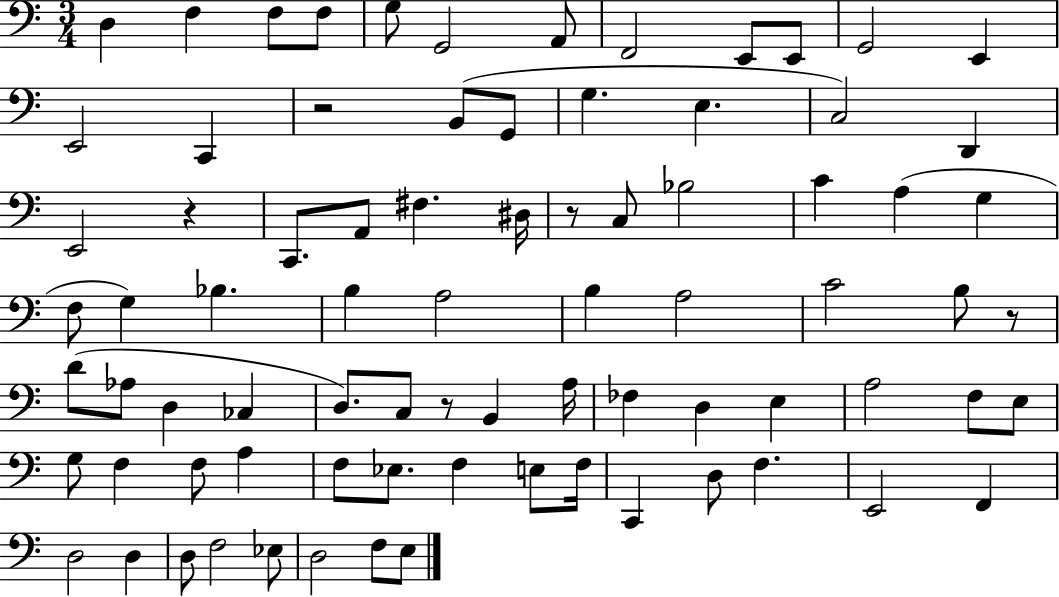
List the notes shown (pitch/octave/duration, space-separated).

D3/q F3/q F3/e F3/e G3/e G2/h A2/e F2/h E2/e E2/e G2/h E2/q E2/h C2/q R/h B2/e G2/e G3/q. E3/q. C3/h D2/q E2/h R/q C2/e. A2/e F#3/q. D#3/s R/e C3/e Bb3/h C4/q A3/q G3/q F3/e G3/q Bb3/q. B3/q A3/h B3/q A3/h C4/h B3/e R/e D4/e Ab3/e D3/q Cb3/q D3/e. C3/e R/e B2/q A3/s Fb3/q D3/q E3/q A3/h F3/e E3/e G3/e F3/q F3/e A3/q F3/e Eb3/e. F3/q E3/e F3/s C2/q D3/e F3/q. E2/h F2/q D3/h D3/q D3/e F3/h Eb3/e D3/h F3/e E3/e